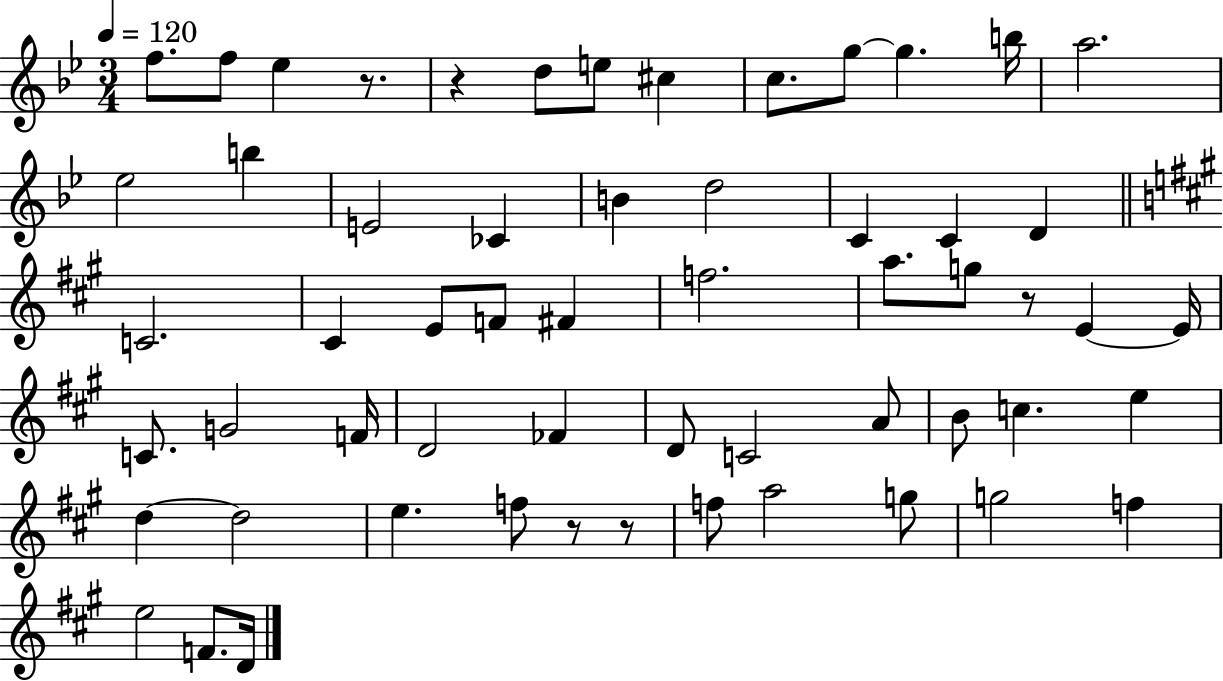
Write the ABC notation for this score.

X:1
T:
M:3/4
L:1/8
Q:1/4=120
K:Bb
f3/2 f e2 z3/2 | z2 d =e ^c2 | c3/2 g- g3 =b/2 | a6 |
e4 =b2 | =E4 _C2 | =B2 d4 | C2 C2 D2 ||
K:A
=C6 | C2 E =F ^F2 | =f6 | a3/2 =g z E2- E/2 |
=C3/2 =G4 =F/2 | D4 _F2 | D =C4 A | B =c3 e2 |
d2- d4 | e3 =f z z | =f a4 =g | =g4 =f2 |
e4 =F3/2 D/2 |]